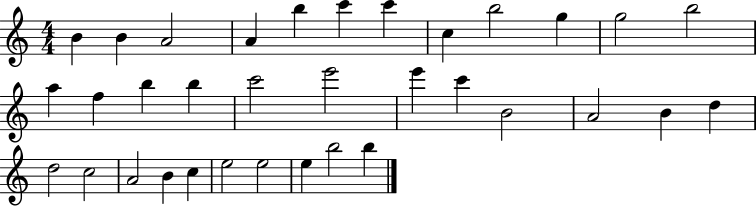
X:1
T:
M:4/4
L:1/8
K:C
B2 B2 A4 | A2 b2 c'2 c'2 | c2 b4 g2 | g4 b4 |
a2 f2 b2 b2 | c'4 e'4 | e'2 c'2 B4 | A4 B2 d2 |
d4 c4 | A4 B2 c2 | e4 e4 | e2 b4 b2 |]